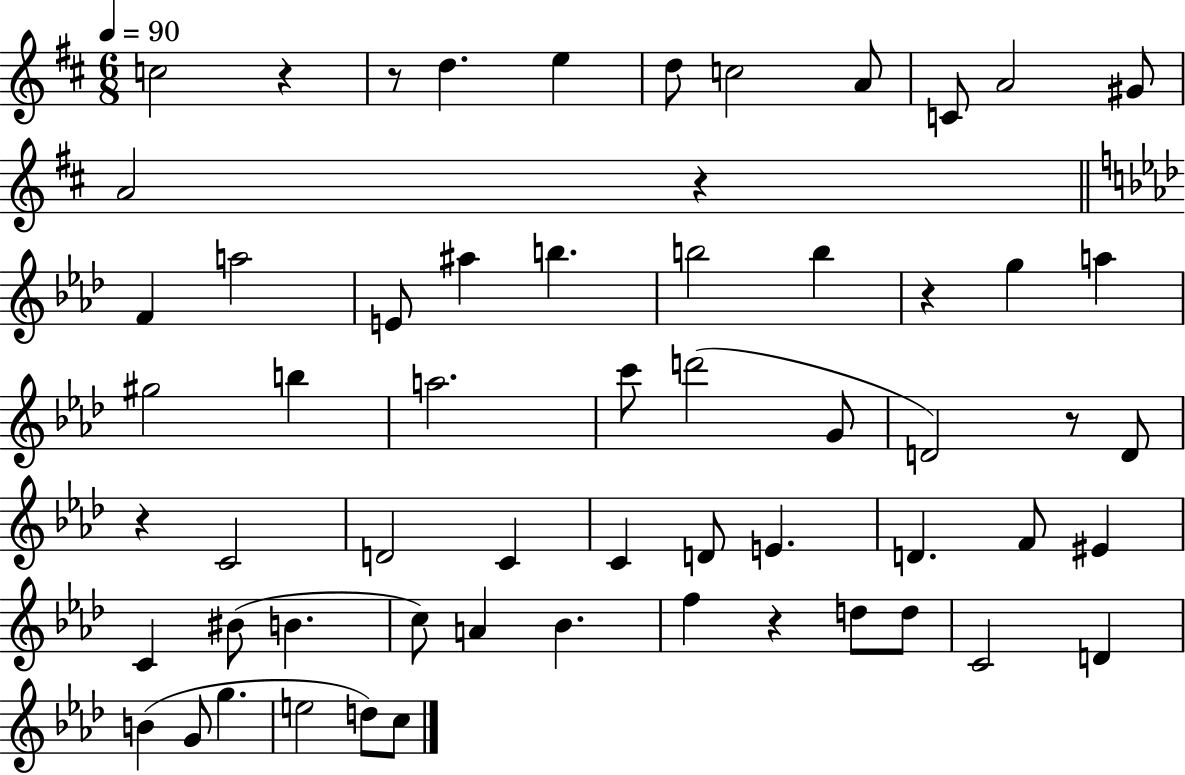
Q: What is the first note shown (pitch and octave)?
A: C5